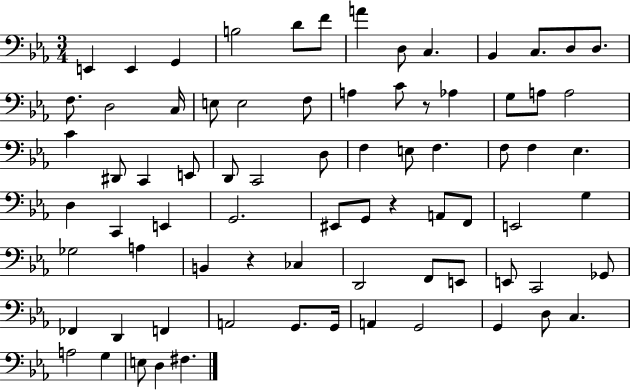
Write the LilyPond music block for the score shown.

{
  \clef bass
  \numericTimeSignature
  \time 3/4
  \key ees \major
  e,4 e,4 g,4 | b2 d'8 f'8 | a'4 d8 c4. | bes,4 c8. d8 d8. | \break f8. d2 c16 | e8 e2 f8 | a4 c'8 r8 aes4 | g8 a8 a2 | \break c'4 dis,8 c,4 e,8 | d,8 c,2 d8 | f4 e8 f4. | f8 f4 ees4. | \break d4 c,4 e,4 | g,2. | eis,8 g,8 r4 a,8 f,8 | e,2 g4 | \break ges2 a4 | b,4 r4 ces4 | d,2 f,8 e,8 | e,8 c,2 ges,8 | \break fes,4 d,4 f,4 | a,2 g,8. g,16 | a,4 g,2 | g,4 d8 c4. | \break a2 g4 | e8 d4 fis4. | \bar "|."
}